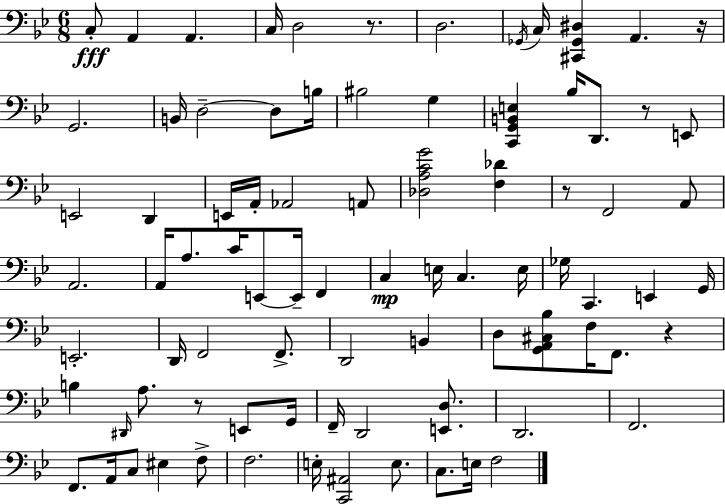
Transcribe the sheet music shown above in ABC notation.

X:1
T:
M:6/8
L:1/8
K:Bb clef=bass
!fff!.C, A,,2 A,,3 | C,/2 D,4 z3/2 | D,6 | {/_G,,/2} C,/2 [^C,,_G,,^D,]2 A,,3 z/2 |
G,,6 | =B,,/2 !tenuto!D,4- D, =B,/2 | ^B,4 G,2 | [C,,G,,=B,,=E,]2 _B,/2 D,,3/2 z =E,, |
=E,,4 D,,2 | =E,,/2 .A,,/2 _A,,4 =A,, | [_D,A,CG]4 [F,_D]2 | z F,,4 A,, |
A,,6 | A,,/2 A,3/2 C/2 =E,,- !tenuto!=E,,/2 F,,2 | !mp!C,2 =E,/2 C,3 =E,/2 | _G,/2 C,,3 =E,,2 =G,,/2 |
.=E,,6 | D,,/2 F,,4 !accent!F,,3/2 | D,,4 =B,,2 | D, [G,,A,,^C,B,] F,/2 F,,3/2 z2 |
=B,2 {^D,,/2} A,3/2 z =E,, G,,/2 | !tenuto!F,,/2 D,,4 [=E,,D,]3/2 | D,,6 | F,,6 |
F,,3/2 A,,/2 C, ^E,2 !accent!F, | F,6 | .=E,/2 [C,,^A,,]4 =E,3/2 | C,3/2 =E,/2 F,4 |]